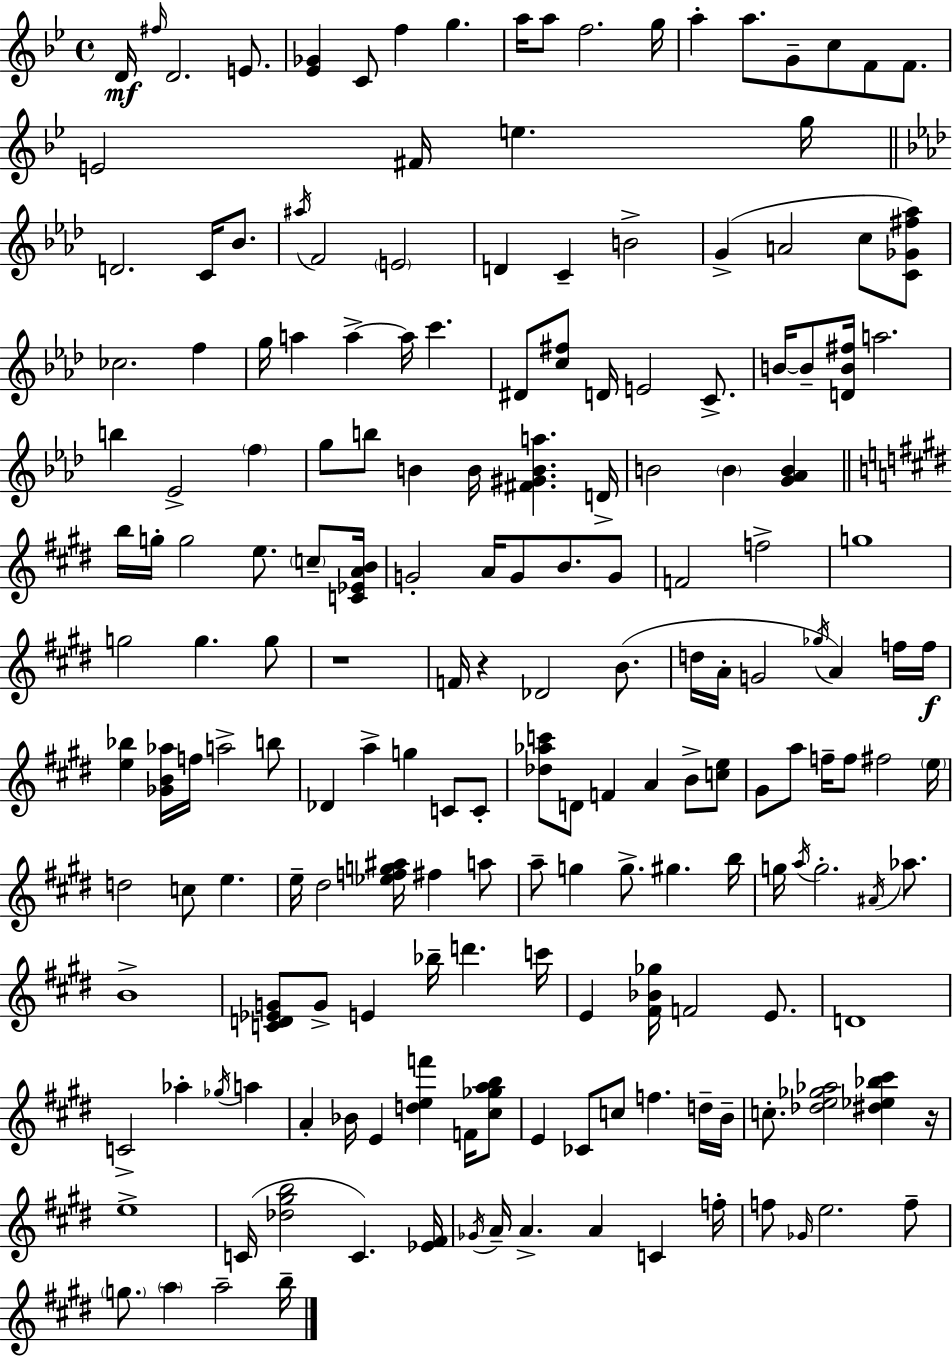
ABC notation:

X:1
T:
M:C
L:1/8
K:Gm
!mf!D/2 {^f/2} D6 =E3/2 | [E_G]2 C f2 =g3 | a/2 a f6 g/2 | .a2 a3/2 !tenuto!G c F F3/2 |
=E4 ^F/2 =e3 g/2 ||
K:Fm
=D6 C/2 B3/2 | {/^a/2} F4 =E4 | =D2 !tenuto!C2 !accent!=B4 | (!accent!G2 =A4 c [C_G^f_a]) |
_c6 f2 | g/2 =a2 !accent!=a2- =a/2 c'3 | ^D [c^f] =D/2 =E4 !accent!C3/2 | =B/2- !tenuto!=B [=D=B^f]/2 =a6 |
=b2 !accent!E4 f2 | g =b =B2 =B/2 [^F^G=B=a]3 !accent!=D/2 | =B4 =B2 [GA=B]2 ||
K:E
b/2 .=g/2 =g4 e3/2 !tenuto!=c [=C_EAB]/2 | .=G4 A/2 =G B3/2 =G | =F4 !accent!=f4 | =g8 |
=g4 =g3 =g | z8 | =F/2 z2 _D4 (B3/2 | =d/2 .A/2 =G4 {/_g/2} A2) =f/2 !f!=f/2 |
[e_b]2 [_G=B_a]/2 =f/2 !accent!=a4 =b | _D2 !accent!a2 =g2 =C .=C | [_d_a=c'] =D =F2 =A2 !accent!B [=ce] | G a !tenuto!=f/2 =f ^f4 e/2 |
=d4 =c e3 | !tenuto!e/2 d4 [_e=f=g^a]/2 ^f2 =a | !tenuto!a =g2 !accent!=g3/2 ^g3 b/2 | =g/2 {/a/2} .=g6 {/^A/2} _a3/2 |
!accent!B8 | [=C=D_E=G] !accent!=G =E2 !tenuto!_b/2 =d'3 =c'/2 | E2 [F_B_g]/2 =F4 E3/2 | =D8 |
!accent!=C4 ._a2 {/_g/2} =a2 | .A2 _B/2 E2 [=de=f']2 =F/2 [c_ga=b] | E2 _C =c =f3 !tenuto!=d/2 !tenuto!B/2 | .=c3/2 [_de_g_a]4 [^d_e_b^c']2 z/2 |
!accent!e8 | (=C/2 [_dgb]4 =C3) [_EF]/2 | {/_G/2} !tenuto!A/2 !accent!A3 A2 =C2 .=f/2 | =f {_G/2} e6 !tenuto!=f |
=g3/2 a2 !tenuto!a4 !tenuto!b/2 |]